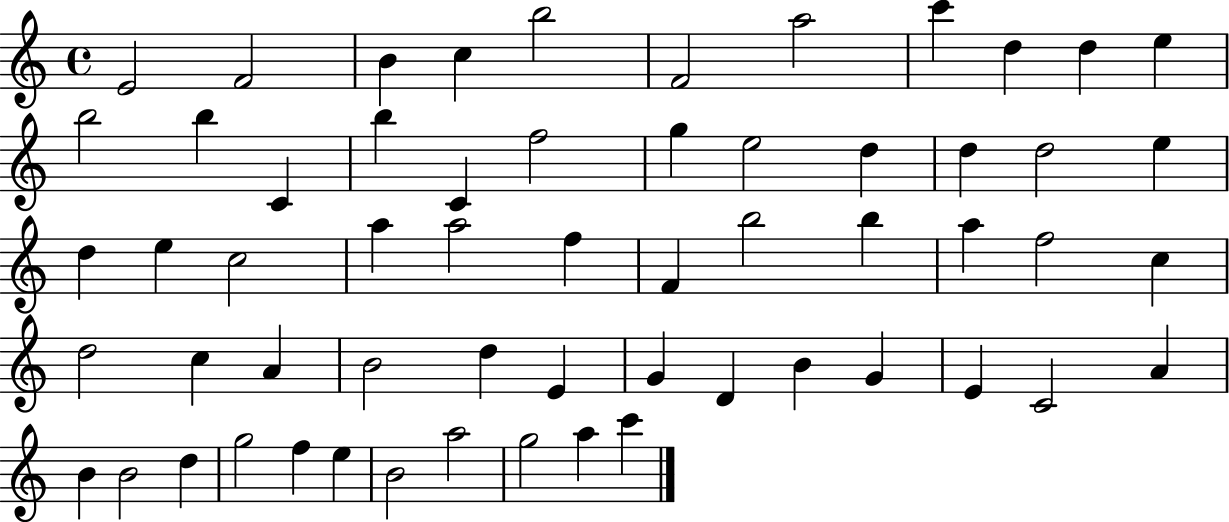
{
  \clef treble
  \time 4/4
  \defaultTimeSignature
  \key c \major
  e'2 f'2 | b'4 c''4 b''2 | f'2 a''2 | c'''4 d''4 d''4 e''4 | \break b''2 b''4 c'4 | b''4 c'4 f''2 | g''4 e''2 d''4 | d''4 d''2 e''4 | \break d''4 e''4 c''2 | a''4 a''2 f''4 | f'4 b''2 b''4 | a''4 f''2 c''4 | \break d''2 c''4 a'4 | b'2 d''4 e'4 | g'4 d'4 b'4 g'4 | e'4 c'2 a'4 | \break b'4 b'2 d''4 | g''2 f''4 e''4 | b'2 a''2 | g''2 a''4 c'''4 | \break \bar "|."
}